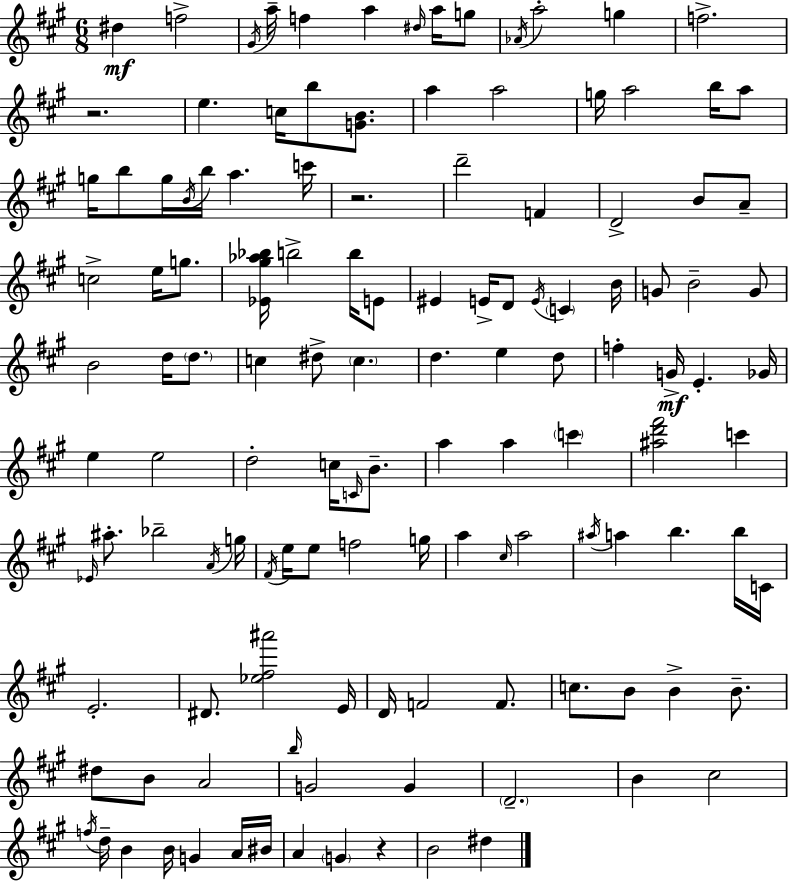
{
  \clef treble
  \numericTimeSignature
  \time 6/8
  \key a \major
  dis''4\mf f''2-> | \acciaccatura { gis'16 } a''16-- f''4 a''4 \grace { dis''16 } a''16 g''8 | \acciaccatura { aes'16 } a''2-. g''4 | f''2.-> | \break r2. | e''4. c''16 b''8 <g' b'>8. | a''4 a''2 | g''16 a''2 b''16 a''8 | \break g''16 b''8 g''16 \acciaccatura { b'16 } b''16 a''4. c'''16 | r2. | d'''2-- f'4 | d'2-> b'8 a'8-- | \break c''2-> e''16 g''8. | <ees' gis'' aes'' bes''>16 b''2-> b''16 e'8 | eis'4 e'16-> d'8 \acciaccatura { e'16 } \parenthesize c'4 b'16 | g'8 b'2-- g'8 | \break b'2 d''16 \parenthesize d''8. | c''4 dis''8-> \parenthesize c''4. | d''4. e''4 d''8 | f''4-. g'16->\mf e'4.-. ges'16 | \break e''4 e''2 | d''2-. c''16 \grace { c'16 } b'8.-- | a''4 a''4 \parenthesize c'''4 | <ais'' d''' fis'''>2 c'''4 | \break \grace { ees'16 } ais''8.-. bes''2-- \acciaccatura { a'16 } g''16 | \acciaccatura { fis'16 } e''16 e''8 f''2 g''16 | a''4 \grace { cis''16 } a''2 | \acciaccatura { ais''16 } a''4 b''4. b''16 c'16 | \break e'2.-. | dis'8. <ees'' fis'' ais'''>2 e'16 | d'16 f'2 f'8. | c''8. b'8 b'4-> b'8.-- | \break dis''8 b'8 a'2 | \grace { b''16 } g'2 g'4 | \parenthesize d'2.-- | b'4 cis''2 | \break \acciaccatura { f''16 } d''16-- b'4 b'16 g'4 a'16 bis'16 | a'4 \parenthesize g'4 r4 | b'2 dis''4 | \bar "|."
}